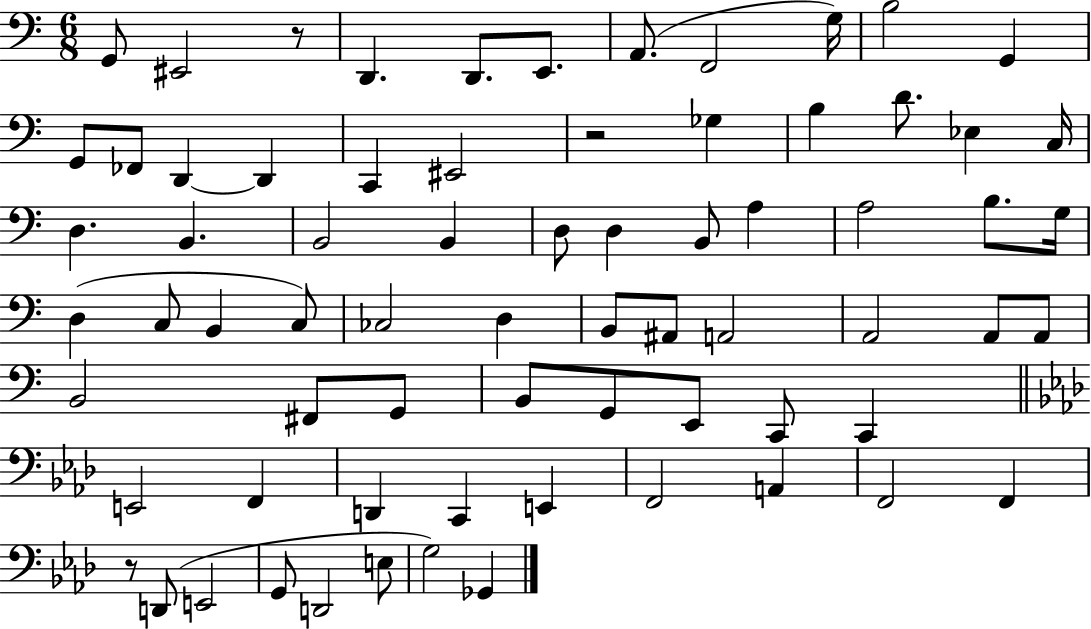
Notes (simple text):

G2/e E#2/h R/e D2/q. D2/e. E2/e. A2/e. F2/h G3/s B3/h G2/q G2/e Fb2/e D2/q D2/q C2/q E#2/h R/h Gb3/q B3/q D4/e. Eb3/q C3/s D3/q. B2/q. B2/h B2/q D3/e D3/q B2/e A3/q A3/h B3/e. G3/s D3/q C3/e B2/q C3/e Cb3/h D3/q B2/e A#2/e A2/h A2/h A2/e A2/e B2/h F#2/e G2/e B2/e G2/e E2/e C2/e C2/q E2/h F2/q D2/q C2/q E2/q F2/h A2/q F2/h F2/q R/e D2/e E2/h G2/e D2/h E3/e G3/h Gb2/q